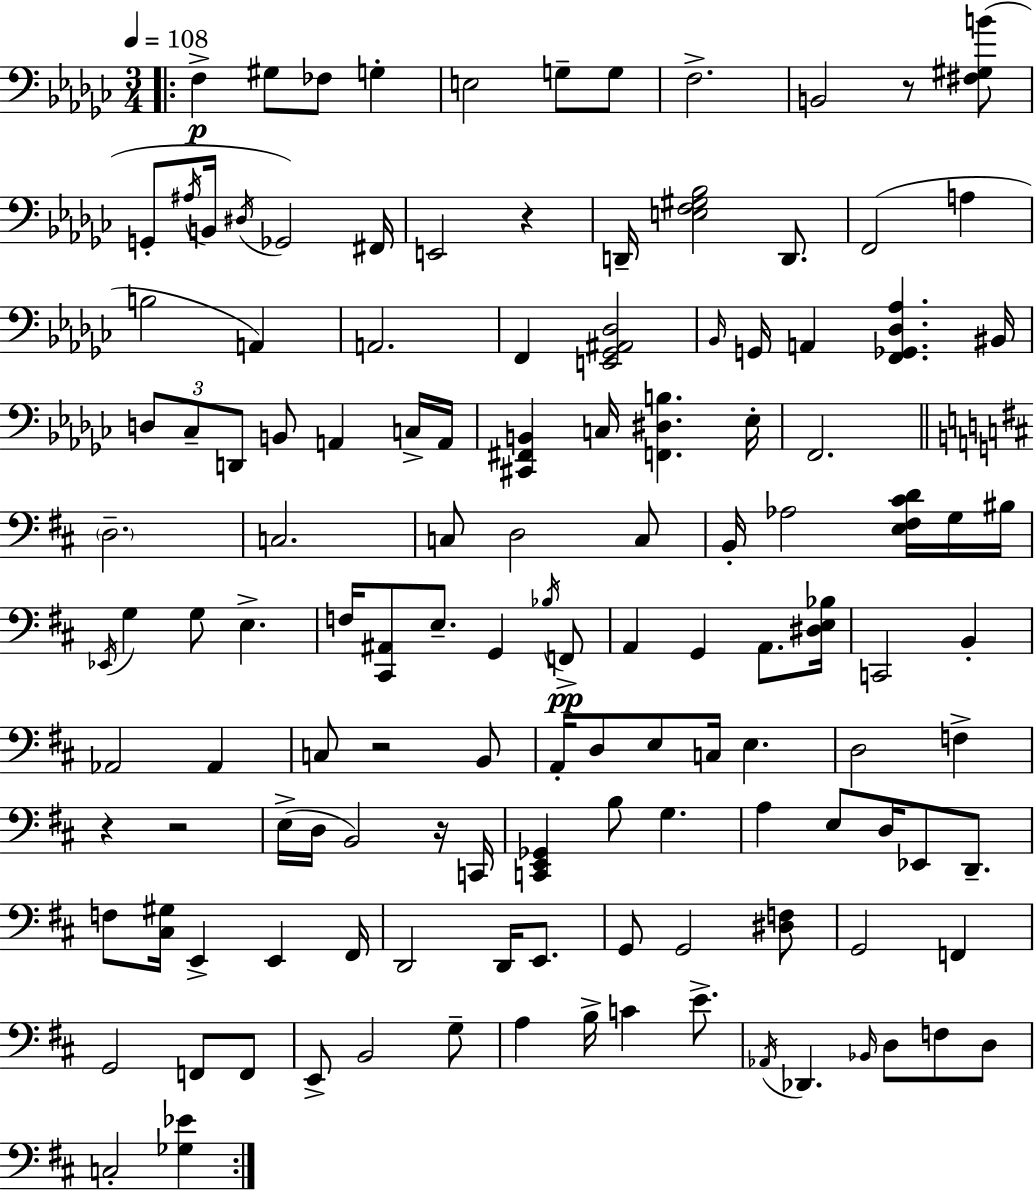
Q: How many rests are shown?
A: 6